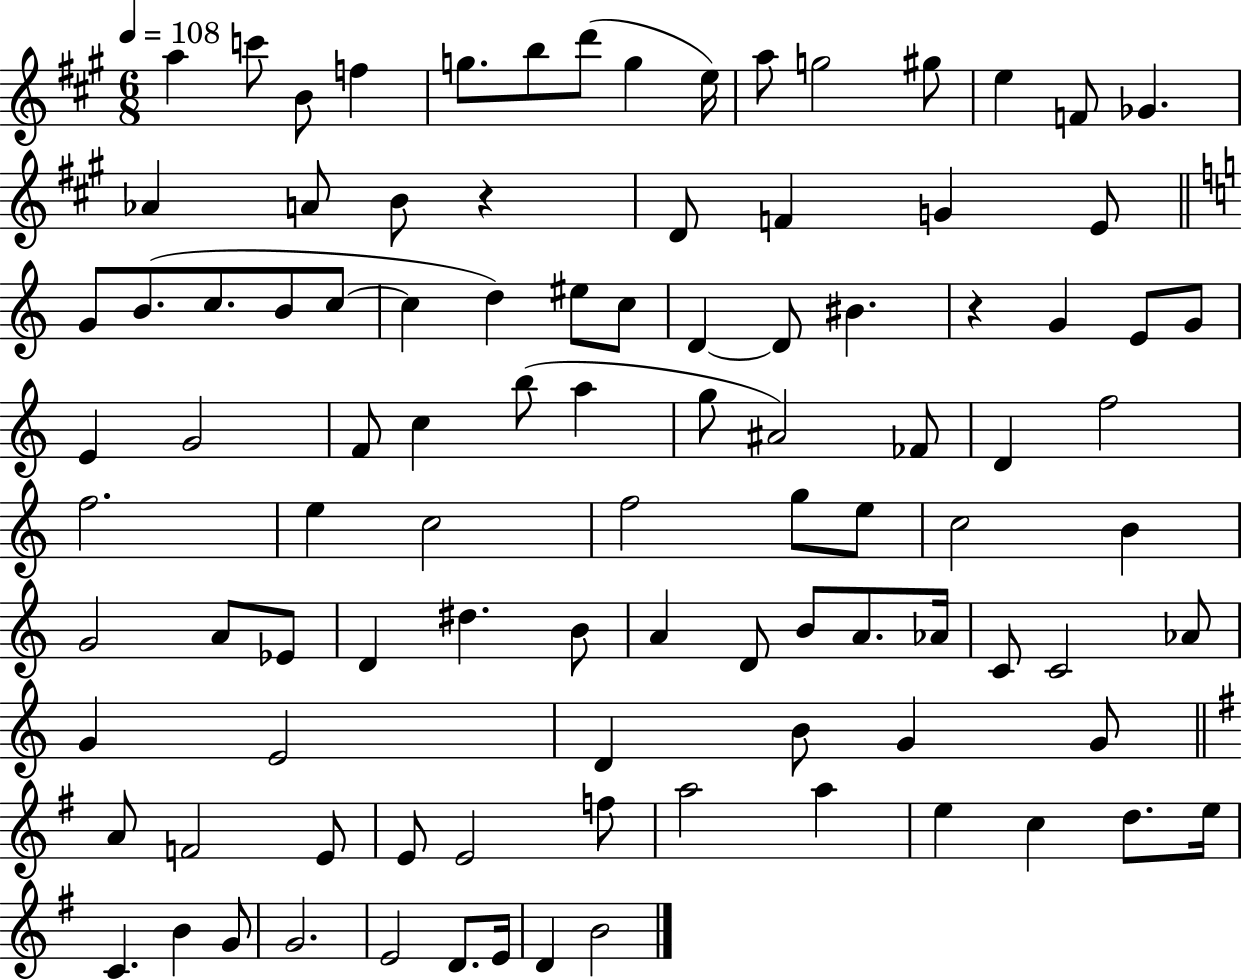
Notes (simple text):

A5/q C6/e B4/e F5/q G5/e. B5/e D6/e G5/q E5/s A5/e G5/h G#5/e E5/q F4/e Gb4/q. Ab4/q A4/e B4/e R/q D4/e F4/q G4/q E4/e G4/e B4/e. C5/e. B4/e C5/e C5/q D5/q E#5/e C5/e D4/q D4/e B#4/q. R/q G4/q E4/e G4/e E4/q G4/h F4/e C5/q B5/e A5/q G5/e A#4/h Fb4/e D4/q F5/h F5/h. E5/q C5/h F5/h G5/e E5/e C5/h B4/q G4/h A4/e Eb4/e D4/q D#5/q. B4/e A4/q D4/e B4/e A4/e. Ab4/s C4/e C4/h Ab4/e G4/q E4/h D4/q B4/e G4/q G4/e A4/e F4/h E4/e E4/e E4/h F5/e A5/h A5/q E5/q C5/q D5/e. E5/s C4/q. B4/q G4/e G4/h. E4/h D4/e. E4/s D4/q B4/h